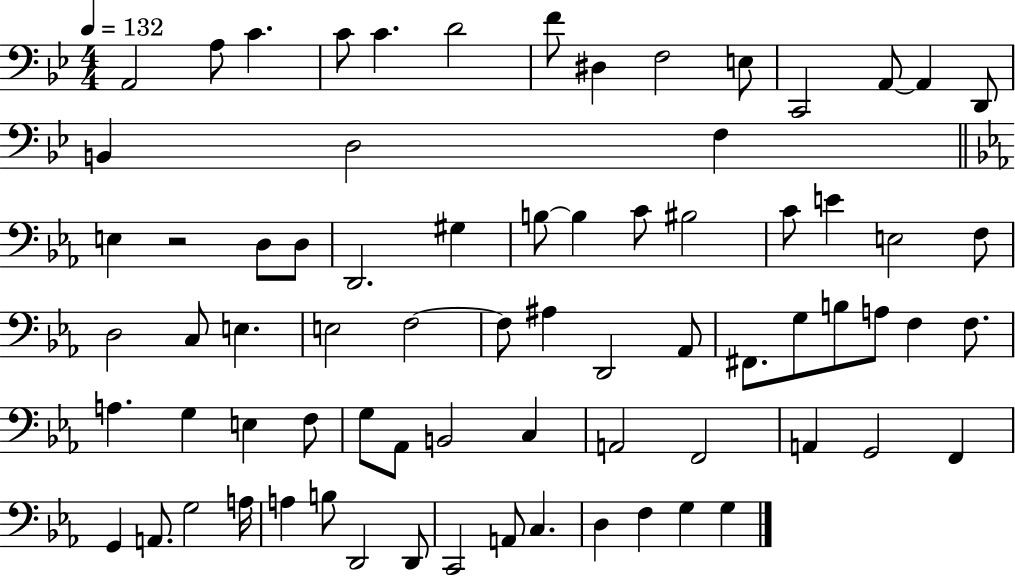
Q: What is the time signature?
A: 4/4